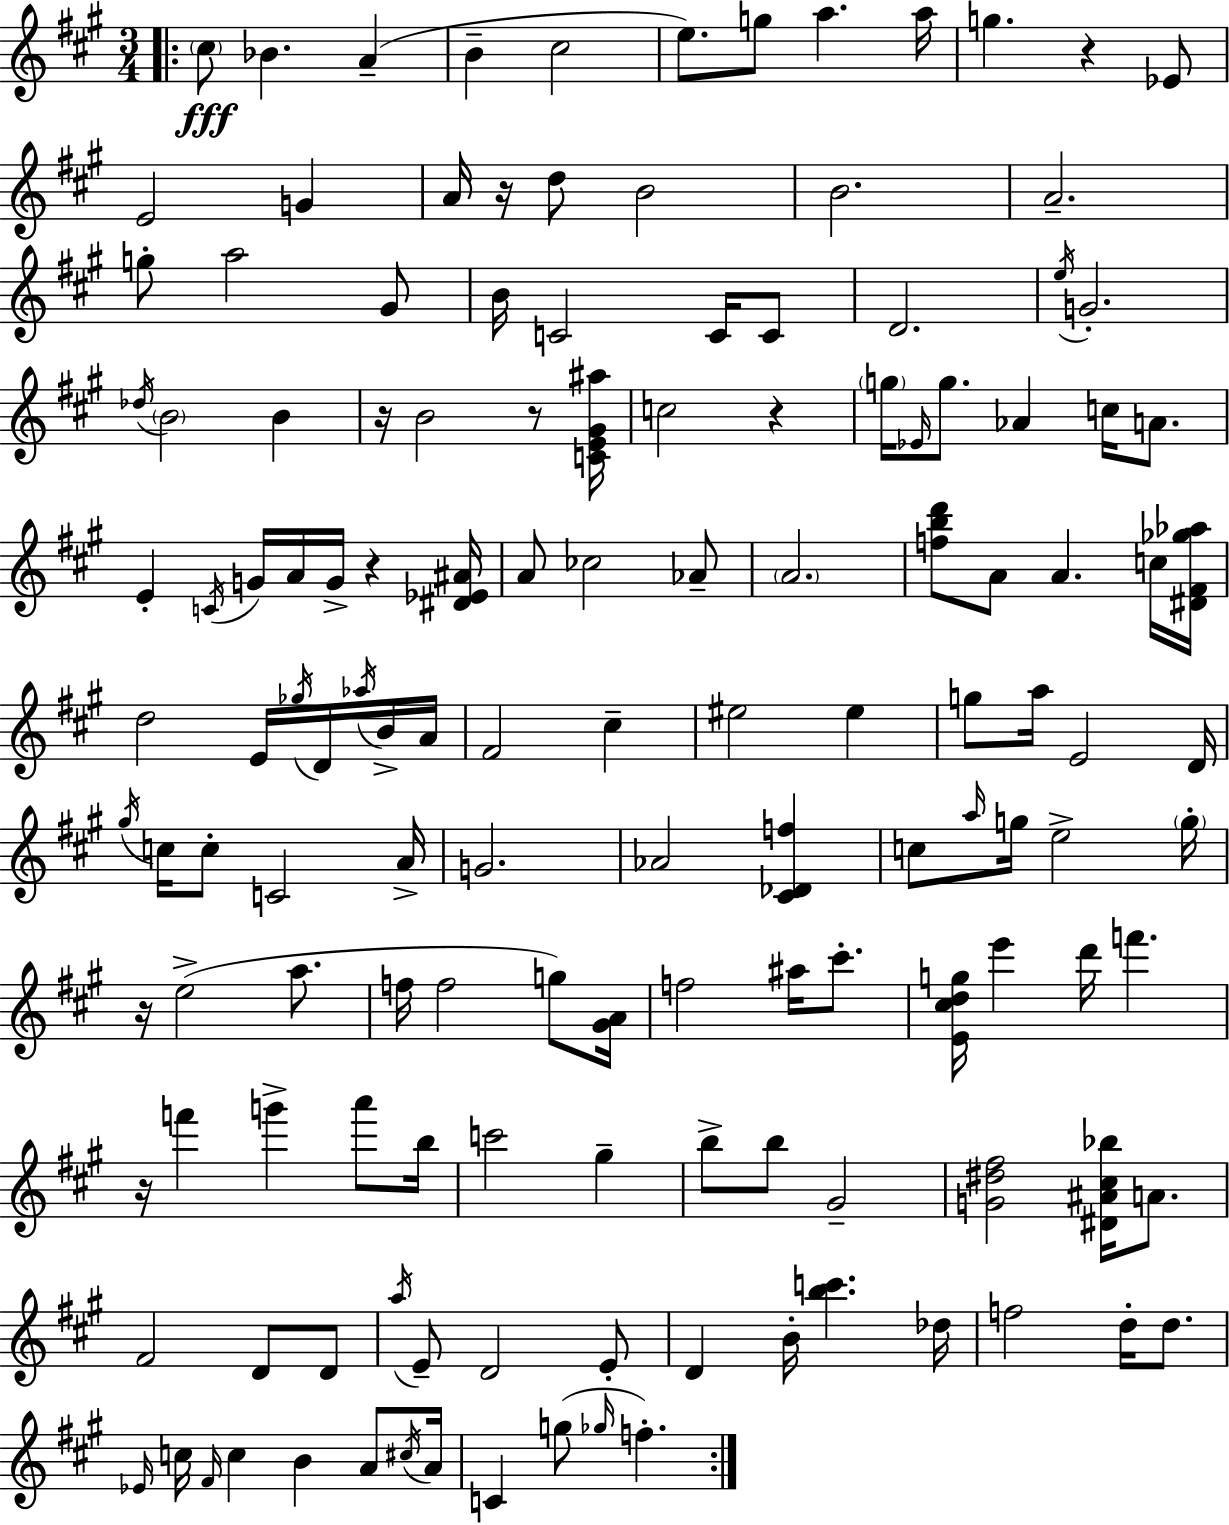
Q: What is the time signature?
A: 3/4